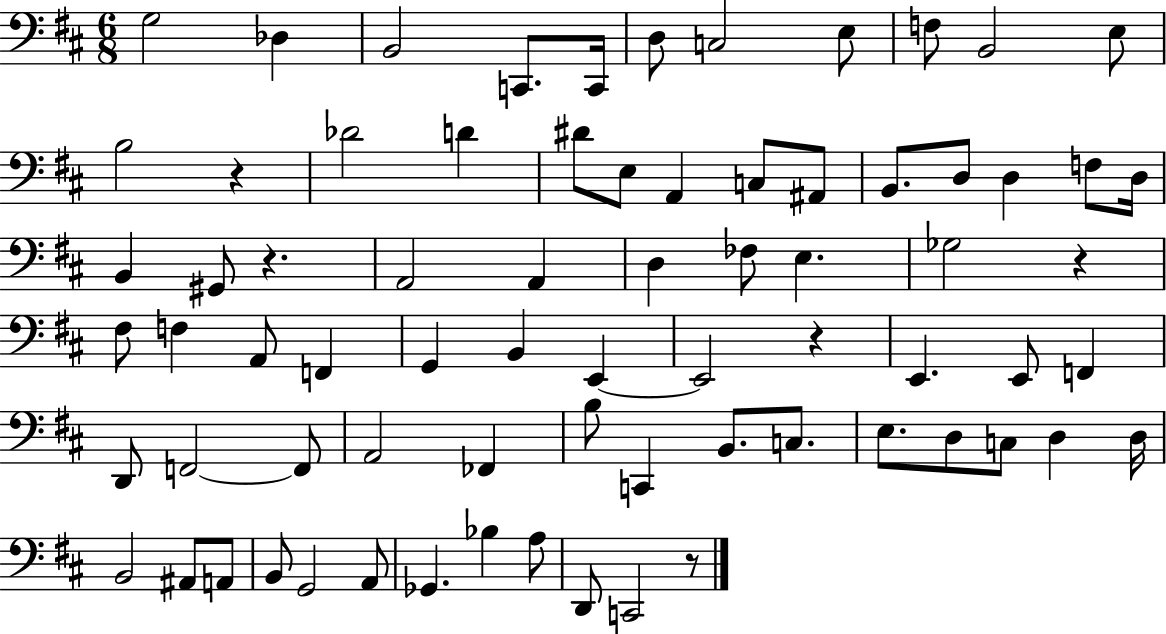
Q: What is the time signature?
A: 6/8